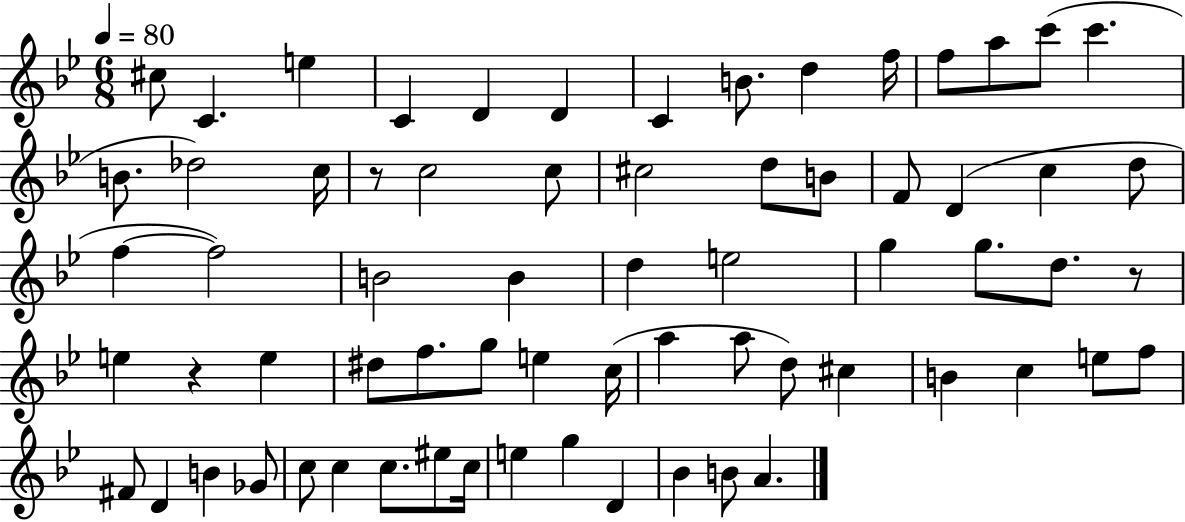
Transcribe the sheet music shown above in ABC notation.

X:1
T:
M:6/8
L:1/8
Q:1/4=80
K:Bb
^c =C3 =e2 | C2 D2 D2 | C2 =B3/2 d2 f/2 | f a (c' c'3 |
=B3/2 _d4) c/2 | z c4 c | ^c4 d =B | F (D2 c2 d |
f2- f4) | =B4 =B2 | d2 =e4 | g2 g3/2 d3/2 z |
=e2 z2 =e2 | ^d f3/2 g =e2 (c/2 | a2 a d) ^c2 | =B2 c2 =e f |
^F D2 =B2 _G | c c2 c3/2 ^e c/2 | =e2 g2 D2 | B2 =B A3 |]